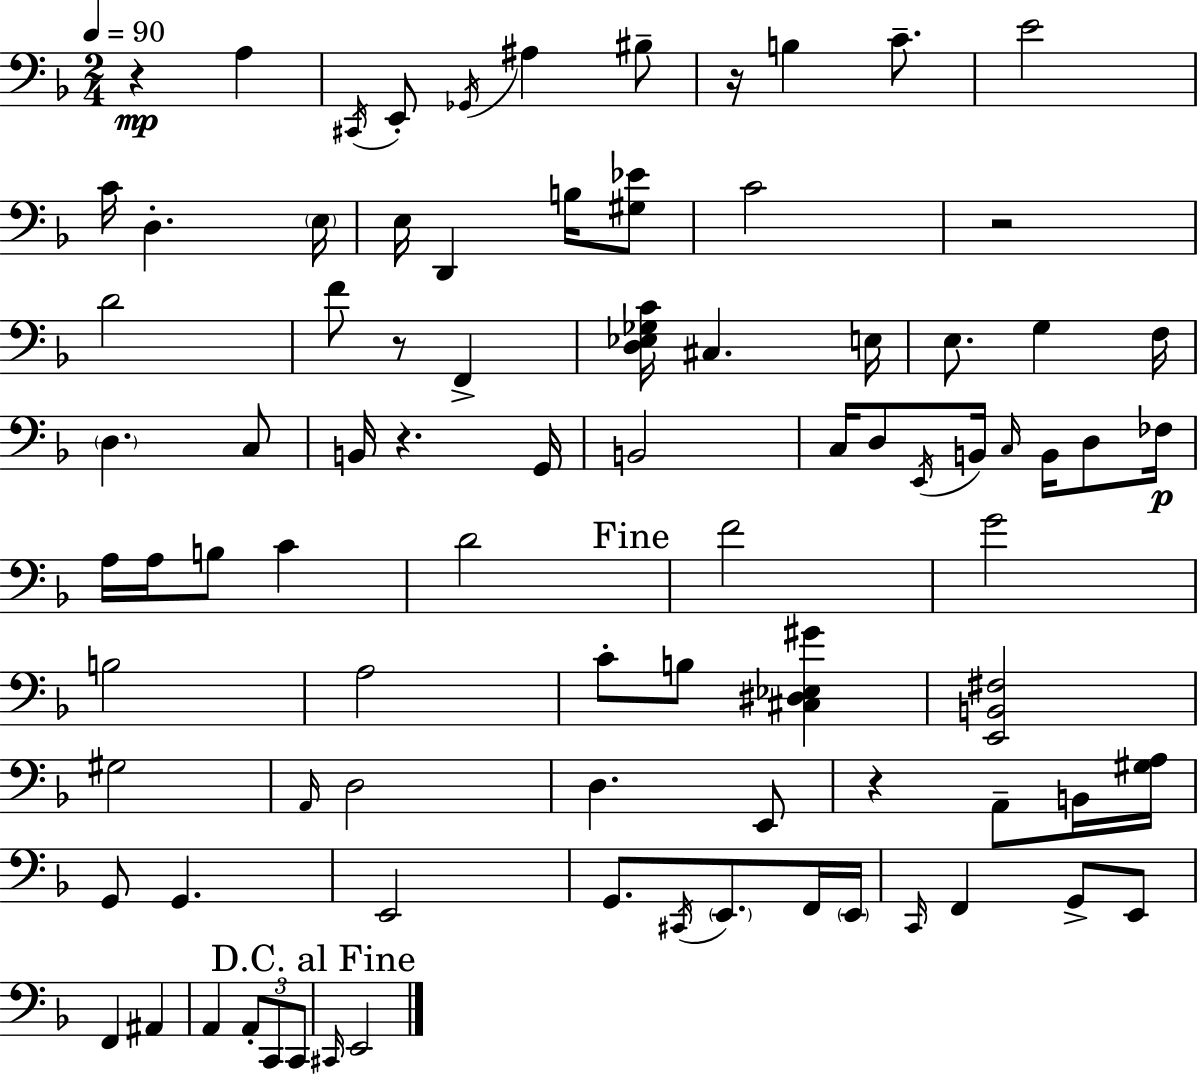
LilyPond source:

{
  \clef bass
  \numericTimeSignature
  \time 2/4
  \key d \minor
  \tempo 4 = 90
  r4\mp a4 | \acciaccatura { cis,16 } e,8-. \acciaccatura { ges,16 } ais4 bis8-- | r16 b4 c'8.-- | e'2 | \break c'16 d4.-. \parenthesize e16 | e16 d,4 b16 <gis ees'>8 | c'2 | r2 | \break d'2 | f'8 r8 f,4-> | <d ees ges c'>16 cis4. e16 | e8. g4 f16 | \break \parenthesize d4. c8 | b,16 r4. g,16 | b,2 | c16 d8 \acciaccatura { e,16 } b,16 \grace { c16 } b,16 d8 fes16\p | \break a16 a16 b8 c'4 | d'2 | \once \override Score.RehearsalMark.break-visibility = #begin-of-line-invisible \once \override Score.RehearsalMark.self-alignment-X = #RIGHT \mark "Fine" f'2 | g'2 | \break b2 | a2 | c'8-. b8 <cis dis ees gis'>4 | <e, b, fis>2 | \break gis2 | \grace { a,16 } d2 | d4. e,8 | r4 a,8-- b,16 <gis a>16 | \break g,8 g,4. | e,2 | g,8. \acciaccatura { cis,16 } \parenthesize e,8. f,16 \parenthesize e,16 | \grace { c,16 } f,4 g,8-> e,8 | \break f,4 ais,4 | a,4 \tuplet 3/2 { a,8-. c,8 c,8 } | \grace { cis,16 } e,2 | \once \override Score.RehearsalMark.break-visibility = #begin-of-line-invisible \once \override Score.RehearsalMark.self-alignment-X = #RIGHT \mark "D.C. al Fine" \bar "|."
}